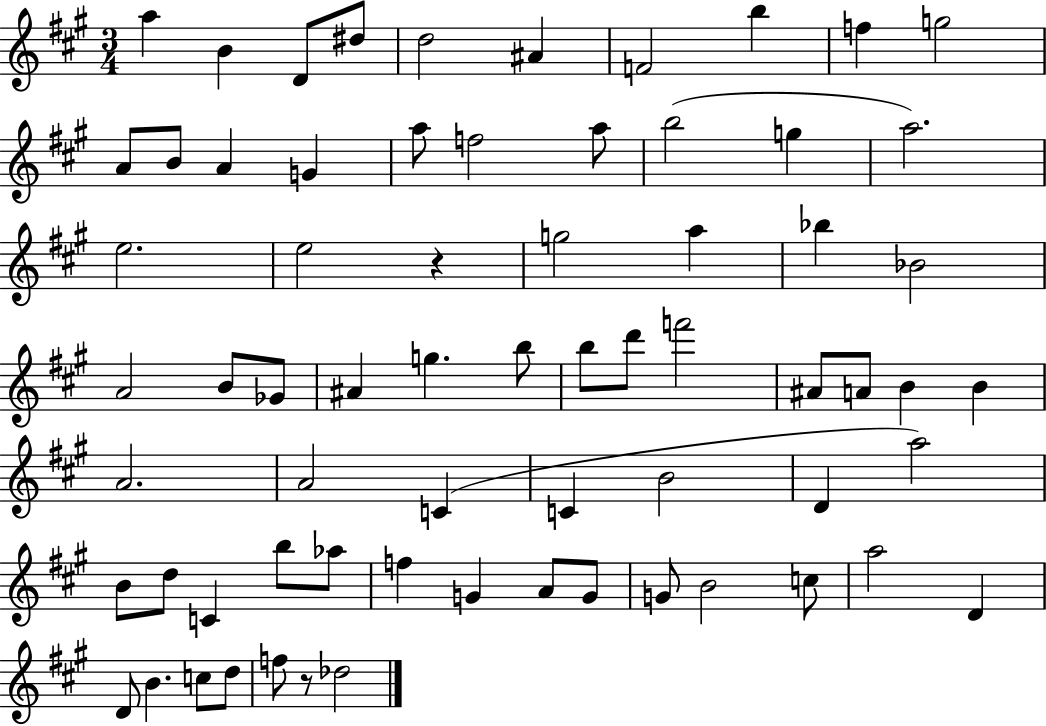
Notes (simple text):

A5/q B4/q D4/e D#5/e D5/h A#4/q F4/h B5/q F5/q G5/h A4/e B4/e A4/q G4/q A5/e F5/h A5/e B5/h G5/q A5/h. E5/h. E5/h R/q G5/h A5/q Bb5/q Bb4/h A4/h B4/e Gb4/e A#4/q G5/q. B5/e B5/e D6/e F6/h A#4/e A4/e B4/q B4/q A4/h. A4/h C4/q C4/q B4/h D4/q A5/h B4/e D5/e C4/q B5/e Ab5/e F5/q G4/q A4/e G4/e G4/e B4/h C5/e A5/h D4/q D4/e B4/q. C5/e D5/e F5/e R/e Db5/h